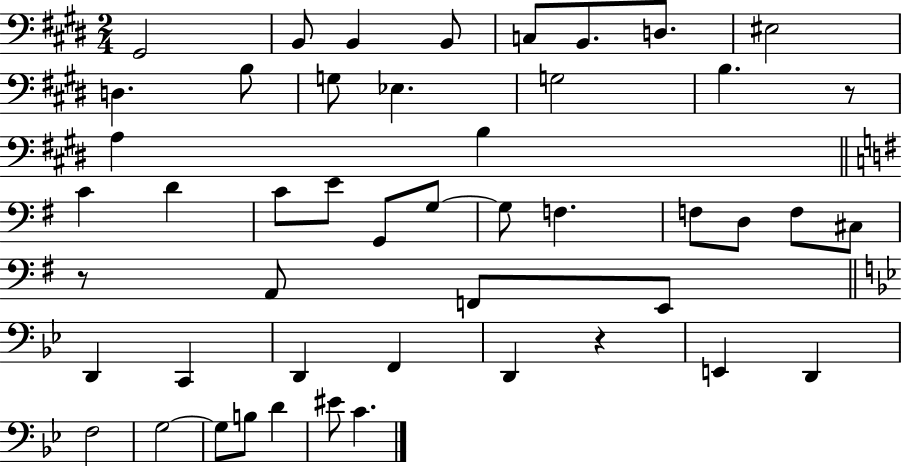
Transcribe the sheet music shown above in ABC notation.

X:1
T:
M:2/4
L:1/8
K:E clef=bass
G,,4 | B,, B,,2 B,, | =C, B,,3/2 =D,3/2 | ^E,4 |
=D,3 B, | =G, _E,3 | =G,4 | B,3 z |
A,2 B,2 ||
K:Em clef=bass
C2 D2 | C E G,, G,- | G, =F,3 | =F, D, =F, ^C, |
z A,, =F,, E,, ||
K:Gm clef=bass
D,,2 C,,2 | D,,2 F,,2 | D,,2 z2 | =E,,2 D,,2 |
F,4 | G,4- | G, =B, D2 | ^E C3 |]